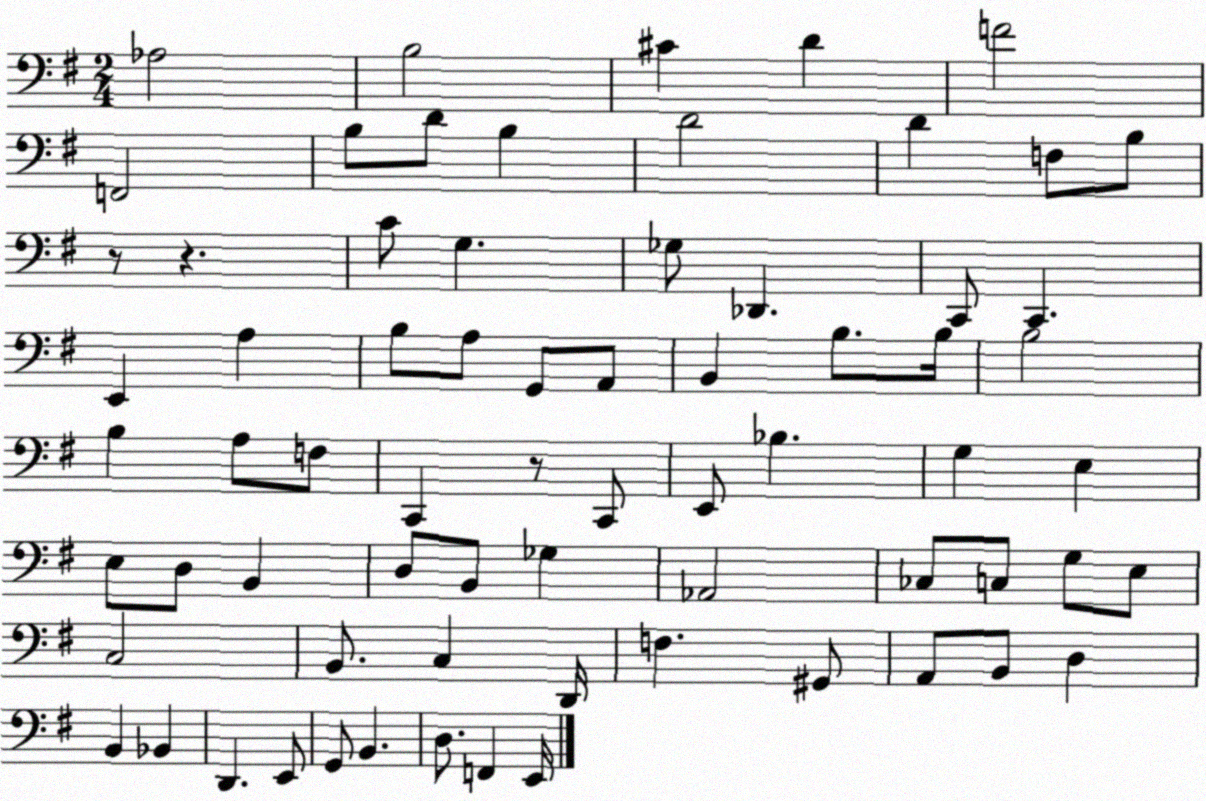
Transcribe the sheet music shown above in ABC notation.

X:1
T:
M:2/4
L:1/8
K:G clef=bass
_A,4 | B,4 | ^C2 D2 | =F4 |
=F,,4 | B, D B,2 | D4 | D2 =F, B, |
z z3 | C G,3 | _G, _D,,3 | C,, C,,3 |
E,,2 A,2 | B, A, G,, A,, | B,,2 B,3/2 B,/2 | B,4 |
B,2 A, =F, | C,,2 z C,, | E,, _B,3 | G,2 E,2 |
E, D, B,,2 | D, B,, _G,2 | _A,,4 | _C, =C, G, E, |
C,4 | B,,3/2 C,2 D,,/2 | =F,3 ^G,, | A,, B,, D,2 |
B,,2 _B,,2 | D,,3 E,, | G,, B,,3 | D,3/2 =F,,2 E,,/2 |]